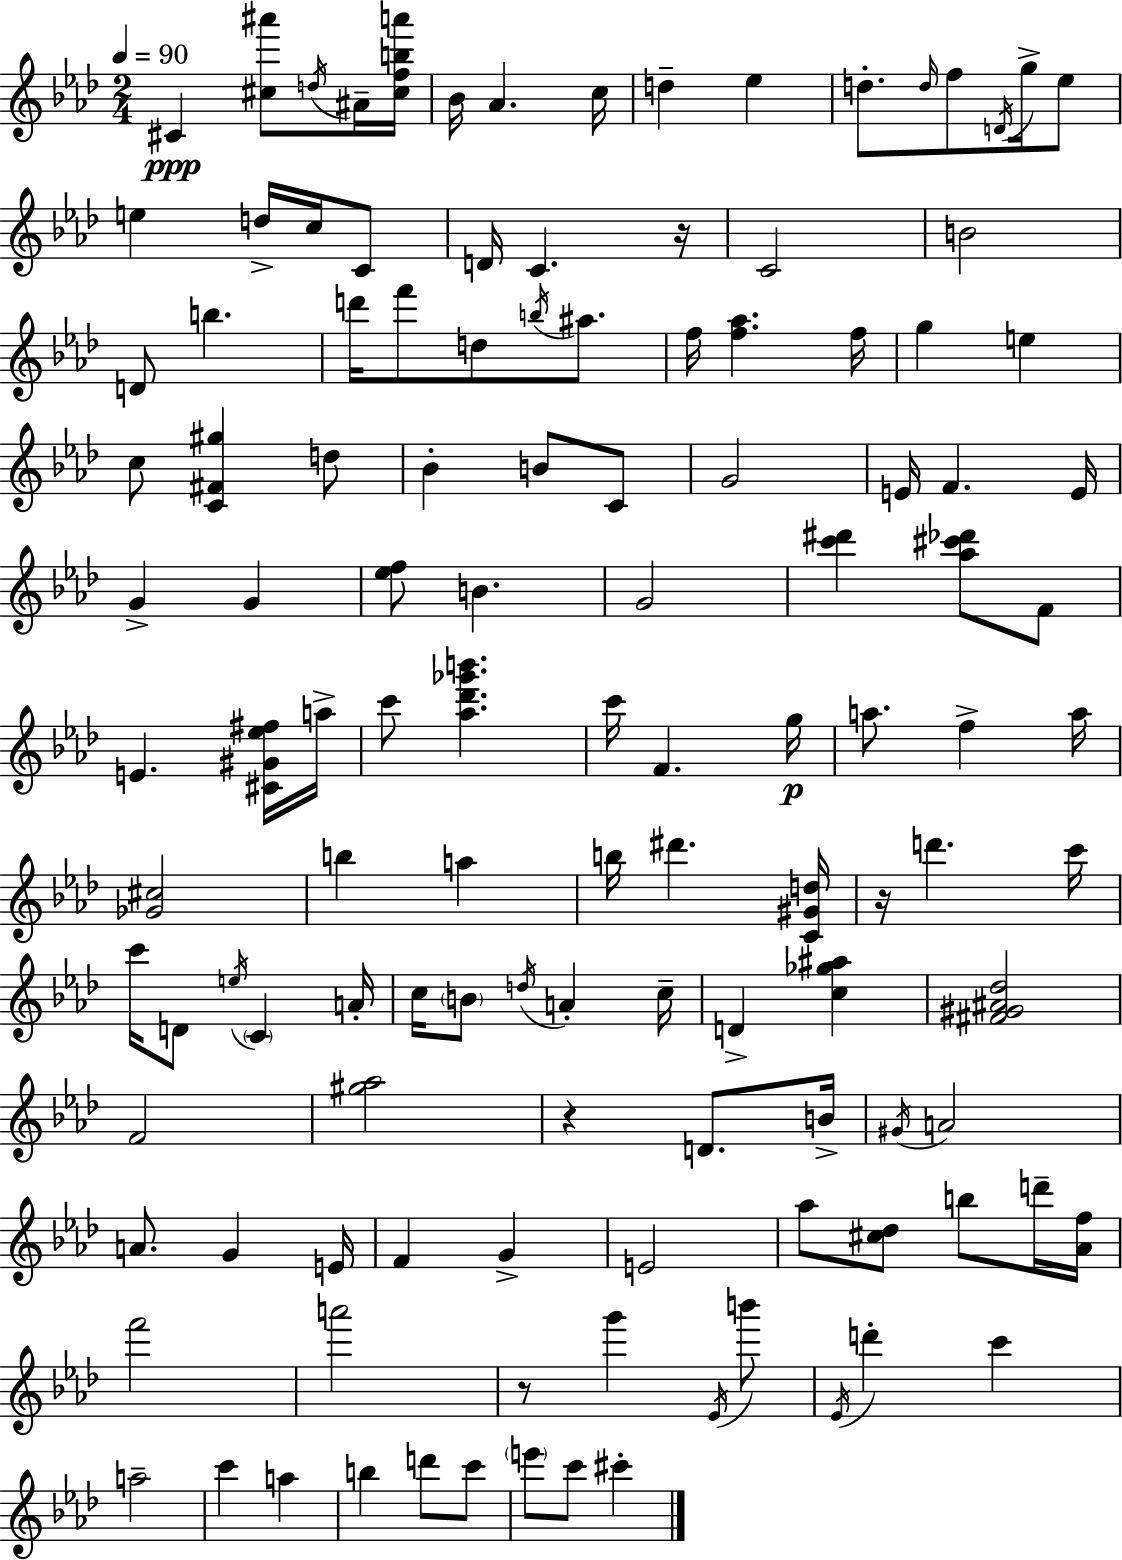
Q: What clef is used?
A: treble